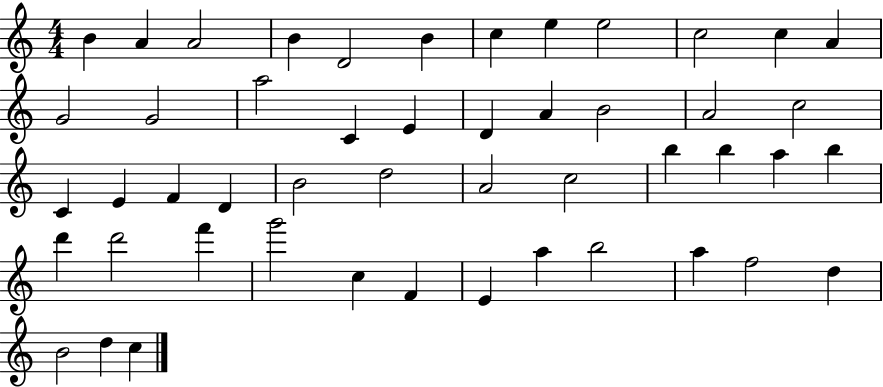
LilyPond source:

{
  \clef treble
  \numericTimeSignature
  \time 4/4
  \key c \major
  b'4 a'4 a'2 | b'4 d'2 b'4 | c''4 e''4 e''2 | c''2 c''4 a'4 | \break g'2 g'2 | a''2 c'4 e'4 | d'4 a'4 b'2 | a'2 c''2 | \break c'4 e'4 f'4 d'4 | b'2 d''2 | a'2 c''2 | b''4 b''4 a''4 b''4 | \break d'''4 d'''2 f'''4 | g'''2 c''4 f'4 | e'4 a''4 b''2 | a''4 f''2 d''4 | \break b'2 d''4 c''4 | \bar "|."
}